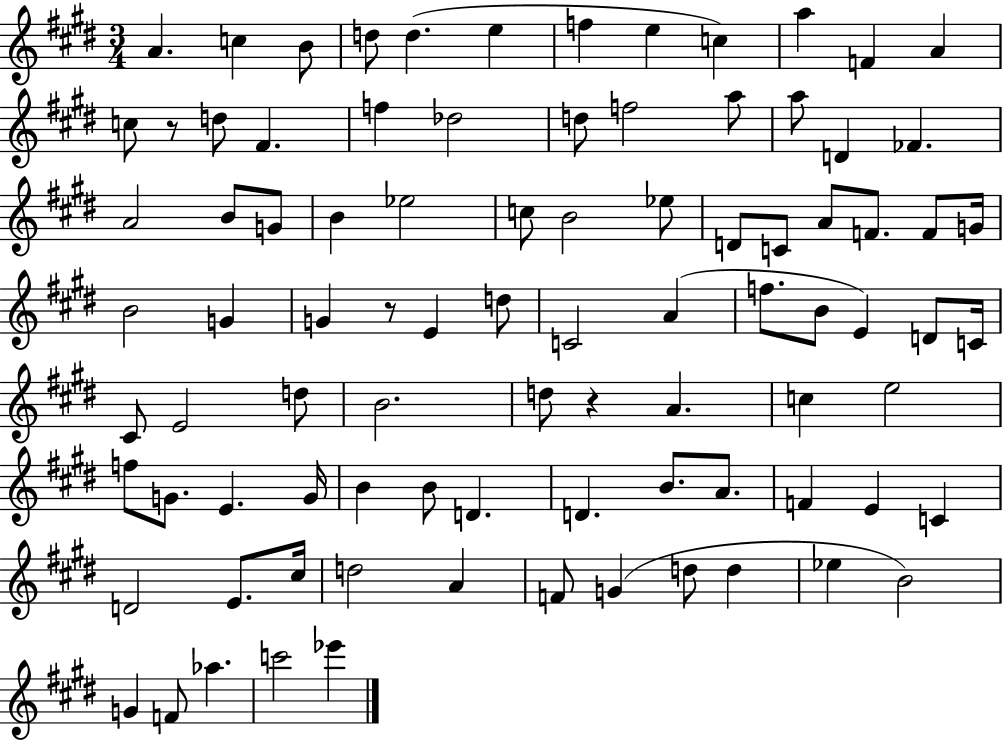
X:1
T:
M:3/4
L:1/8
K:E
A3 =c2 B | =d (=d3 e2 | =f2 e2 =c2) | a2 =F2 A2 |
=c z =d F3 | =f2 _d4 | =d =f4 a | a =D2 _F3 |
A4 B =G | B2 _e4 | =c B4 _e | =D =C A =F3/2 =F =G/2 |
B4 =G2 | =G2 z E2 =d | =C4 (A2 | =f3/2 B E2) =D =C/2 |
C E4 =d | B6 | =d z2 A3 | =c2 e4 |
=f =G3/2 E3 =G/2 | B2 B =D3 | =D3 B3/2 A3/2 | =F2 E2 =C2 |
=D4 E3/2 c/2 | =d4 A2 | =F (=G2 =d =d2 | _e2 B4) |
=G2 =F _a3 | =c'4 _e'2 |]